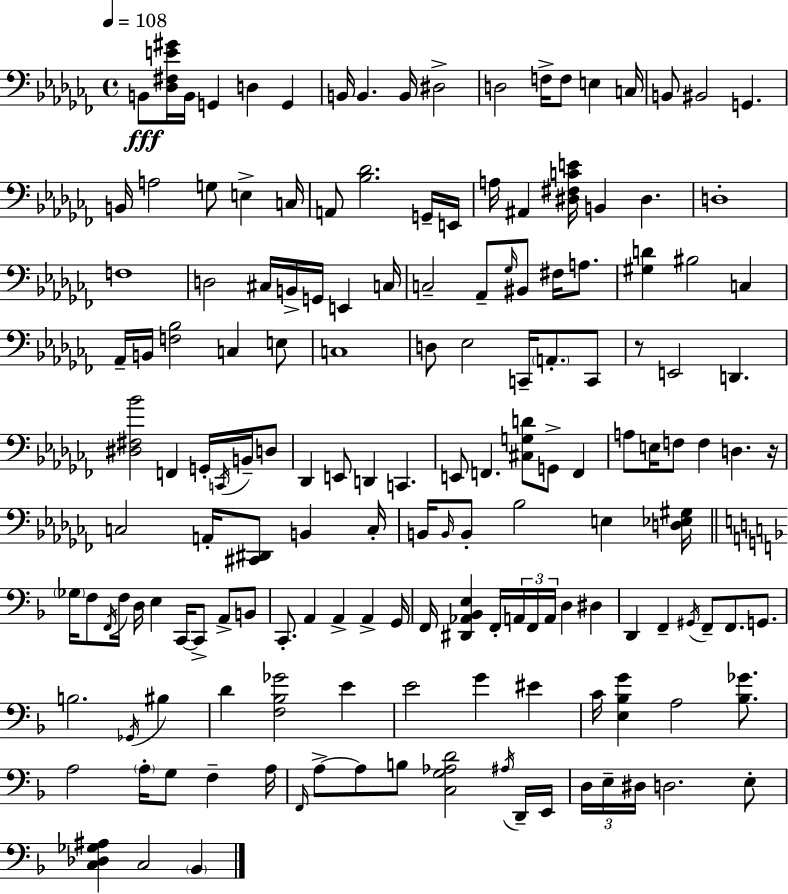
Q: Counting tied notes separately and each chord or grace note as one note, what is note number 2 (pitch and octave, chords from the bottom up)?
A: [Db3,F#3,E4,G#4]